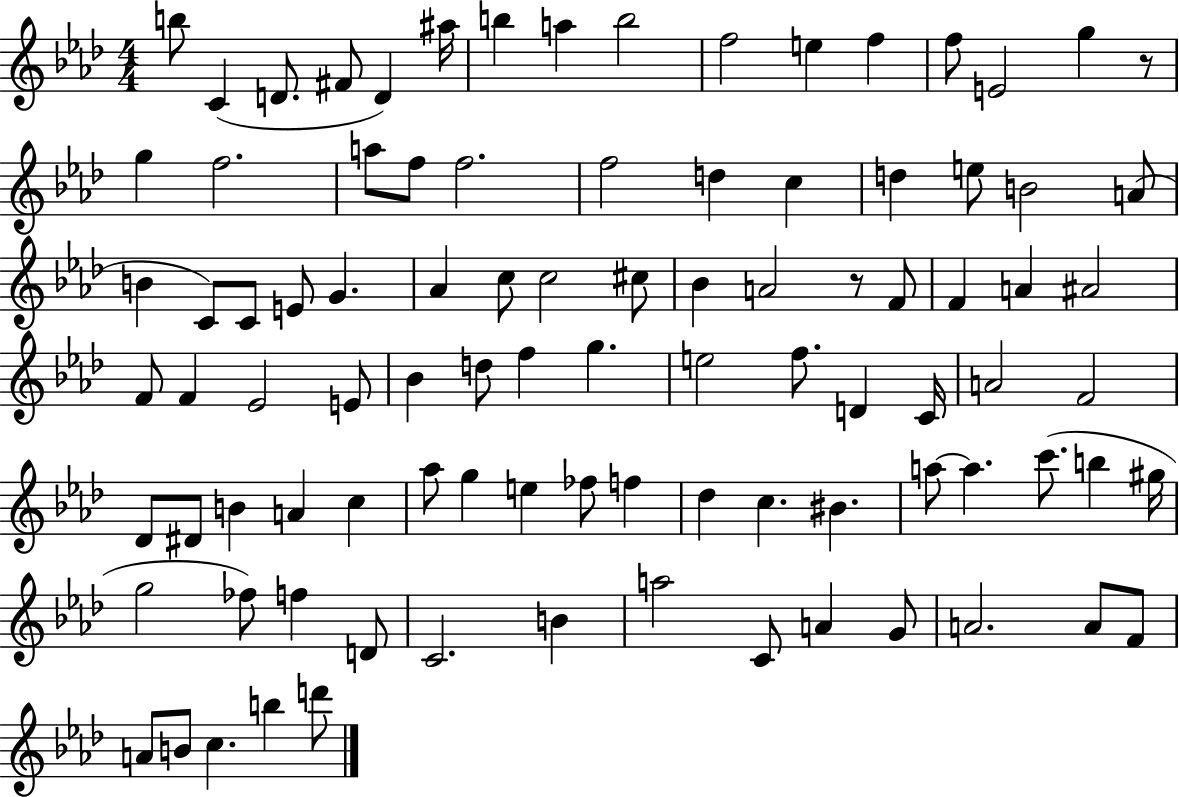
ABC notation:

X:1
T:
M:4/4
L:1/8
K:Ab
=b (C2 =D3/2 ^F =D2) ^a/2 | =b2 =a2 =b4 | f4 =e2 f2 | f =E4 g2 z |
g2 f6 | =a f f6 | f4 =d2 c2 | =d2 =e =B4 (=A |
=B2 C) C =E G3 | A2 c c4 ^c | B2 =A4 z F | F2 =A2 ^A4 |
F F2 E4 =E | B2 =d f2 g3 | =e4 f3/2 =D2 C/2 | =A4 F4 |
D ^D =B2 =A2 c2 | a g2 =e2 _f =f2 | d2 c3 ^B3 | =a- =a3 (c'3/2 =b2 ^g/2 |
g4 _f) =f2 =D | C6 =B2 | =a4 C =A2 G | =A6 =A F |
=A =B c3 =b2 =d' |]